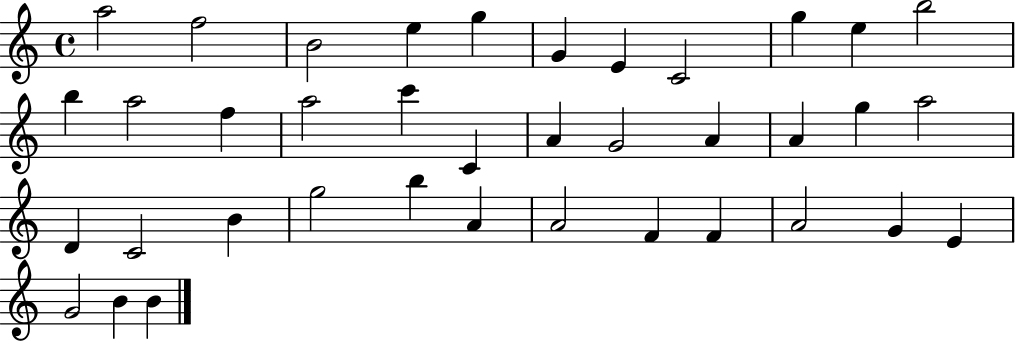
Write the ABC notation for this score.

X:1
T:
M:C
L:1/8
K:C
a4 f4 | B4 e2 g2 | G2 E2 C4 | g2 e2 b4 |
b2 a4 f2 | a4 c'2 C2 | A2 G4 A2 | A2 g2 a4 |
D2 C4 B2 | g4 b2 A2 | A4 F2 F2 | A4 G2 E2 |
G4 B2 B2 |]